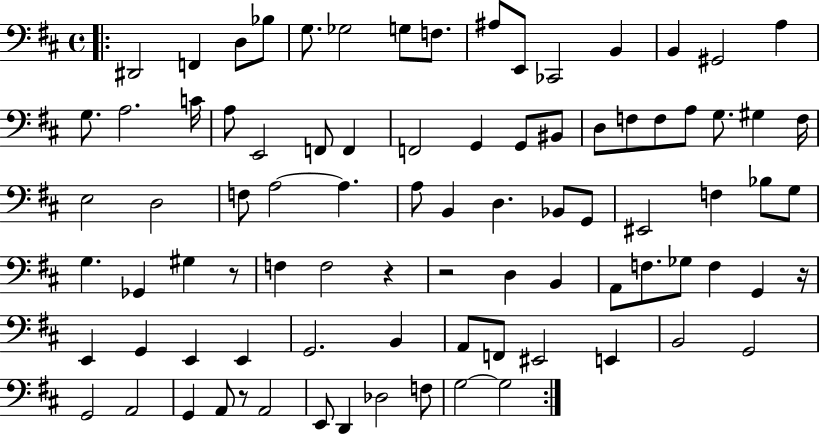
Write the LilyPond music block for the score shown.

{
  \clef bass
  \time 4/4
  \defaultTimeSignature
  \key d \major
  \repeat volta 2 { \bar ".|:" dis,2 f,4 d8 bes8 | g8. ges2 g8 f8. | ais8 e,8 ces,2 b,4 | b,4 gis,2 a4 | \break g8. a2. c'16 | a8 e,2 f,8 f,4 | f,2 g,4 g,8 bis,8 | d8 f8 f8 a8 g8. gis4 f16 | \break e2 d2 | f8 a2~ a4. | a8 b,4 d4. bes,8 g,8 | eis,2 f4 bes8 g8 | \break g4. ges,4 gis4 r8 | f4 f2 r4 | r2 d4 b,4 | a,8 f8. ges8 f4 g,4 r16 | \break e,4 g,4 e,4 e,4 | g,2. b,4 | a,8 f,8 eis,2 e,4 | b,2 g,2 | \break g,2 a,2 | g,4 a,8 r8 a,2 | e,8 d,4 des2 f8 | g2~ g2 | \break }
}